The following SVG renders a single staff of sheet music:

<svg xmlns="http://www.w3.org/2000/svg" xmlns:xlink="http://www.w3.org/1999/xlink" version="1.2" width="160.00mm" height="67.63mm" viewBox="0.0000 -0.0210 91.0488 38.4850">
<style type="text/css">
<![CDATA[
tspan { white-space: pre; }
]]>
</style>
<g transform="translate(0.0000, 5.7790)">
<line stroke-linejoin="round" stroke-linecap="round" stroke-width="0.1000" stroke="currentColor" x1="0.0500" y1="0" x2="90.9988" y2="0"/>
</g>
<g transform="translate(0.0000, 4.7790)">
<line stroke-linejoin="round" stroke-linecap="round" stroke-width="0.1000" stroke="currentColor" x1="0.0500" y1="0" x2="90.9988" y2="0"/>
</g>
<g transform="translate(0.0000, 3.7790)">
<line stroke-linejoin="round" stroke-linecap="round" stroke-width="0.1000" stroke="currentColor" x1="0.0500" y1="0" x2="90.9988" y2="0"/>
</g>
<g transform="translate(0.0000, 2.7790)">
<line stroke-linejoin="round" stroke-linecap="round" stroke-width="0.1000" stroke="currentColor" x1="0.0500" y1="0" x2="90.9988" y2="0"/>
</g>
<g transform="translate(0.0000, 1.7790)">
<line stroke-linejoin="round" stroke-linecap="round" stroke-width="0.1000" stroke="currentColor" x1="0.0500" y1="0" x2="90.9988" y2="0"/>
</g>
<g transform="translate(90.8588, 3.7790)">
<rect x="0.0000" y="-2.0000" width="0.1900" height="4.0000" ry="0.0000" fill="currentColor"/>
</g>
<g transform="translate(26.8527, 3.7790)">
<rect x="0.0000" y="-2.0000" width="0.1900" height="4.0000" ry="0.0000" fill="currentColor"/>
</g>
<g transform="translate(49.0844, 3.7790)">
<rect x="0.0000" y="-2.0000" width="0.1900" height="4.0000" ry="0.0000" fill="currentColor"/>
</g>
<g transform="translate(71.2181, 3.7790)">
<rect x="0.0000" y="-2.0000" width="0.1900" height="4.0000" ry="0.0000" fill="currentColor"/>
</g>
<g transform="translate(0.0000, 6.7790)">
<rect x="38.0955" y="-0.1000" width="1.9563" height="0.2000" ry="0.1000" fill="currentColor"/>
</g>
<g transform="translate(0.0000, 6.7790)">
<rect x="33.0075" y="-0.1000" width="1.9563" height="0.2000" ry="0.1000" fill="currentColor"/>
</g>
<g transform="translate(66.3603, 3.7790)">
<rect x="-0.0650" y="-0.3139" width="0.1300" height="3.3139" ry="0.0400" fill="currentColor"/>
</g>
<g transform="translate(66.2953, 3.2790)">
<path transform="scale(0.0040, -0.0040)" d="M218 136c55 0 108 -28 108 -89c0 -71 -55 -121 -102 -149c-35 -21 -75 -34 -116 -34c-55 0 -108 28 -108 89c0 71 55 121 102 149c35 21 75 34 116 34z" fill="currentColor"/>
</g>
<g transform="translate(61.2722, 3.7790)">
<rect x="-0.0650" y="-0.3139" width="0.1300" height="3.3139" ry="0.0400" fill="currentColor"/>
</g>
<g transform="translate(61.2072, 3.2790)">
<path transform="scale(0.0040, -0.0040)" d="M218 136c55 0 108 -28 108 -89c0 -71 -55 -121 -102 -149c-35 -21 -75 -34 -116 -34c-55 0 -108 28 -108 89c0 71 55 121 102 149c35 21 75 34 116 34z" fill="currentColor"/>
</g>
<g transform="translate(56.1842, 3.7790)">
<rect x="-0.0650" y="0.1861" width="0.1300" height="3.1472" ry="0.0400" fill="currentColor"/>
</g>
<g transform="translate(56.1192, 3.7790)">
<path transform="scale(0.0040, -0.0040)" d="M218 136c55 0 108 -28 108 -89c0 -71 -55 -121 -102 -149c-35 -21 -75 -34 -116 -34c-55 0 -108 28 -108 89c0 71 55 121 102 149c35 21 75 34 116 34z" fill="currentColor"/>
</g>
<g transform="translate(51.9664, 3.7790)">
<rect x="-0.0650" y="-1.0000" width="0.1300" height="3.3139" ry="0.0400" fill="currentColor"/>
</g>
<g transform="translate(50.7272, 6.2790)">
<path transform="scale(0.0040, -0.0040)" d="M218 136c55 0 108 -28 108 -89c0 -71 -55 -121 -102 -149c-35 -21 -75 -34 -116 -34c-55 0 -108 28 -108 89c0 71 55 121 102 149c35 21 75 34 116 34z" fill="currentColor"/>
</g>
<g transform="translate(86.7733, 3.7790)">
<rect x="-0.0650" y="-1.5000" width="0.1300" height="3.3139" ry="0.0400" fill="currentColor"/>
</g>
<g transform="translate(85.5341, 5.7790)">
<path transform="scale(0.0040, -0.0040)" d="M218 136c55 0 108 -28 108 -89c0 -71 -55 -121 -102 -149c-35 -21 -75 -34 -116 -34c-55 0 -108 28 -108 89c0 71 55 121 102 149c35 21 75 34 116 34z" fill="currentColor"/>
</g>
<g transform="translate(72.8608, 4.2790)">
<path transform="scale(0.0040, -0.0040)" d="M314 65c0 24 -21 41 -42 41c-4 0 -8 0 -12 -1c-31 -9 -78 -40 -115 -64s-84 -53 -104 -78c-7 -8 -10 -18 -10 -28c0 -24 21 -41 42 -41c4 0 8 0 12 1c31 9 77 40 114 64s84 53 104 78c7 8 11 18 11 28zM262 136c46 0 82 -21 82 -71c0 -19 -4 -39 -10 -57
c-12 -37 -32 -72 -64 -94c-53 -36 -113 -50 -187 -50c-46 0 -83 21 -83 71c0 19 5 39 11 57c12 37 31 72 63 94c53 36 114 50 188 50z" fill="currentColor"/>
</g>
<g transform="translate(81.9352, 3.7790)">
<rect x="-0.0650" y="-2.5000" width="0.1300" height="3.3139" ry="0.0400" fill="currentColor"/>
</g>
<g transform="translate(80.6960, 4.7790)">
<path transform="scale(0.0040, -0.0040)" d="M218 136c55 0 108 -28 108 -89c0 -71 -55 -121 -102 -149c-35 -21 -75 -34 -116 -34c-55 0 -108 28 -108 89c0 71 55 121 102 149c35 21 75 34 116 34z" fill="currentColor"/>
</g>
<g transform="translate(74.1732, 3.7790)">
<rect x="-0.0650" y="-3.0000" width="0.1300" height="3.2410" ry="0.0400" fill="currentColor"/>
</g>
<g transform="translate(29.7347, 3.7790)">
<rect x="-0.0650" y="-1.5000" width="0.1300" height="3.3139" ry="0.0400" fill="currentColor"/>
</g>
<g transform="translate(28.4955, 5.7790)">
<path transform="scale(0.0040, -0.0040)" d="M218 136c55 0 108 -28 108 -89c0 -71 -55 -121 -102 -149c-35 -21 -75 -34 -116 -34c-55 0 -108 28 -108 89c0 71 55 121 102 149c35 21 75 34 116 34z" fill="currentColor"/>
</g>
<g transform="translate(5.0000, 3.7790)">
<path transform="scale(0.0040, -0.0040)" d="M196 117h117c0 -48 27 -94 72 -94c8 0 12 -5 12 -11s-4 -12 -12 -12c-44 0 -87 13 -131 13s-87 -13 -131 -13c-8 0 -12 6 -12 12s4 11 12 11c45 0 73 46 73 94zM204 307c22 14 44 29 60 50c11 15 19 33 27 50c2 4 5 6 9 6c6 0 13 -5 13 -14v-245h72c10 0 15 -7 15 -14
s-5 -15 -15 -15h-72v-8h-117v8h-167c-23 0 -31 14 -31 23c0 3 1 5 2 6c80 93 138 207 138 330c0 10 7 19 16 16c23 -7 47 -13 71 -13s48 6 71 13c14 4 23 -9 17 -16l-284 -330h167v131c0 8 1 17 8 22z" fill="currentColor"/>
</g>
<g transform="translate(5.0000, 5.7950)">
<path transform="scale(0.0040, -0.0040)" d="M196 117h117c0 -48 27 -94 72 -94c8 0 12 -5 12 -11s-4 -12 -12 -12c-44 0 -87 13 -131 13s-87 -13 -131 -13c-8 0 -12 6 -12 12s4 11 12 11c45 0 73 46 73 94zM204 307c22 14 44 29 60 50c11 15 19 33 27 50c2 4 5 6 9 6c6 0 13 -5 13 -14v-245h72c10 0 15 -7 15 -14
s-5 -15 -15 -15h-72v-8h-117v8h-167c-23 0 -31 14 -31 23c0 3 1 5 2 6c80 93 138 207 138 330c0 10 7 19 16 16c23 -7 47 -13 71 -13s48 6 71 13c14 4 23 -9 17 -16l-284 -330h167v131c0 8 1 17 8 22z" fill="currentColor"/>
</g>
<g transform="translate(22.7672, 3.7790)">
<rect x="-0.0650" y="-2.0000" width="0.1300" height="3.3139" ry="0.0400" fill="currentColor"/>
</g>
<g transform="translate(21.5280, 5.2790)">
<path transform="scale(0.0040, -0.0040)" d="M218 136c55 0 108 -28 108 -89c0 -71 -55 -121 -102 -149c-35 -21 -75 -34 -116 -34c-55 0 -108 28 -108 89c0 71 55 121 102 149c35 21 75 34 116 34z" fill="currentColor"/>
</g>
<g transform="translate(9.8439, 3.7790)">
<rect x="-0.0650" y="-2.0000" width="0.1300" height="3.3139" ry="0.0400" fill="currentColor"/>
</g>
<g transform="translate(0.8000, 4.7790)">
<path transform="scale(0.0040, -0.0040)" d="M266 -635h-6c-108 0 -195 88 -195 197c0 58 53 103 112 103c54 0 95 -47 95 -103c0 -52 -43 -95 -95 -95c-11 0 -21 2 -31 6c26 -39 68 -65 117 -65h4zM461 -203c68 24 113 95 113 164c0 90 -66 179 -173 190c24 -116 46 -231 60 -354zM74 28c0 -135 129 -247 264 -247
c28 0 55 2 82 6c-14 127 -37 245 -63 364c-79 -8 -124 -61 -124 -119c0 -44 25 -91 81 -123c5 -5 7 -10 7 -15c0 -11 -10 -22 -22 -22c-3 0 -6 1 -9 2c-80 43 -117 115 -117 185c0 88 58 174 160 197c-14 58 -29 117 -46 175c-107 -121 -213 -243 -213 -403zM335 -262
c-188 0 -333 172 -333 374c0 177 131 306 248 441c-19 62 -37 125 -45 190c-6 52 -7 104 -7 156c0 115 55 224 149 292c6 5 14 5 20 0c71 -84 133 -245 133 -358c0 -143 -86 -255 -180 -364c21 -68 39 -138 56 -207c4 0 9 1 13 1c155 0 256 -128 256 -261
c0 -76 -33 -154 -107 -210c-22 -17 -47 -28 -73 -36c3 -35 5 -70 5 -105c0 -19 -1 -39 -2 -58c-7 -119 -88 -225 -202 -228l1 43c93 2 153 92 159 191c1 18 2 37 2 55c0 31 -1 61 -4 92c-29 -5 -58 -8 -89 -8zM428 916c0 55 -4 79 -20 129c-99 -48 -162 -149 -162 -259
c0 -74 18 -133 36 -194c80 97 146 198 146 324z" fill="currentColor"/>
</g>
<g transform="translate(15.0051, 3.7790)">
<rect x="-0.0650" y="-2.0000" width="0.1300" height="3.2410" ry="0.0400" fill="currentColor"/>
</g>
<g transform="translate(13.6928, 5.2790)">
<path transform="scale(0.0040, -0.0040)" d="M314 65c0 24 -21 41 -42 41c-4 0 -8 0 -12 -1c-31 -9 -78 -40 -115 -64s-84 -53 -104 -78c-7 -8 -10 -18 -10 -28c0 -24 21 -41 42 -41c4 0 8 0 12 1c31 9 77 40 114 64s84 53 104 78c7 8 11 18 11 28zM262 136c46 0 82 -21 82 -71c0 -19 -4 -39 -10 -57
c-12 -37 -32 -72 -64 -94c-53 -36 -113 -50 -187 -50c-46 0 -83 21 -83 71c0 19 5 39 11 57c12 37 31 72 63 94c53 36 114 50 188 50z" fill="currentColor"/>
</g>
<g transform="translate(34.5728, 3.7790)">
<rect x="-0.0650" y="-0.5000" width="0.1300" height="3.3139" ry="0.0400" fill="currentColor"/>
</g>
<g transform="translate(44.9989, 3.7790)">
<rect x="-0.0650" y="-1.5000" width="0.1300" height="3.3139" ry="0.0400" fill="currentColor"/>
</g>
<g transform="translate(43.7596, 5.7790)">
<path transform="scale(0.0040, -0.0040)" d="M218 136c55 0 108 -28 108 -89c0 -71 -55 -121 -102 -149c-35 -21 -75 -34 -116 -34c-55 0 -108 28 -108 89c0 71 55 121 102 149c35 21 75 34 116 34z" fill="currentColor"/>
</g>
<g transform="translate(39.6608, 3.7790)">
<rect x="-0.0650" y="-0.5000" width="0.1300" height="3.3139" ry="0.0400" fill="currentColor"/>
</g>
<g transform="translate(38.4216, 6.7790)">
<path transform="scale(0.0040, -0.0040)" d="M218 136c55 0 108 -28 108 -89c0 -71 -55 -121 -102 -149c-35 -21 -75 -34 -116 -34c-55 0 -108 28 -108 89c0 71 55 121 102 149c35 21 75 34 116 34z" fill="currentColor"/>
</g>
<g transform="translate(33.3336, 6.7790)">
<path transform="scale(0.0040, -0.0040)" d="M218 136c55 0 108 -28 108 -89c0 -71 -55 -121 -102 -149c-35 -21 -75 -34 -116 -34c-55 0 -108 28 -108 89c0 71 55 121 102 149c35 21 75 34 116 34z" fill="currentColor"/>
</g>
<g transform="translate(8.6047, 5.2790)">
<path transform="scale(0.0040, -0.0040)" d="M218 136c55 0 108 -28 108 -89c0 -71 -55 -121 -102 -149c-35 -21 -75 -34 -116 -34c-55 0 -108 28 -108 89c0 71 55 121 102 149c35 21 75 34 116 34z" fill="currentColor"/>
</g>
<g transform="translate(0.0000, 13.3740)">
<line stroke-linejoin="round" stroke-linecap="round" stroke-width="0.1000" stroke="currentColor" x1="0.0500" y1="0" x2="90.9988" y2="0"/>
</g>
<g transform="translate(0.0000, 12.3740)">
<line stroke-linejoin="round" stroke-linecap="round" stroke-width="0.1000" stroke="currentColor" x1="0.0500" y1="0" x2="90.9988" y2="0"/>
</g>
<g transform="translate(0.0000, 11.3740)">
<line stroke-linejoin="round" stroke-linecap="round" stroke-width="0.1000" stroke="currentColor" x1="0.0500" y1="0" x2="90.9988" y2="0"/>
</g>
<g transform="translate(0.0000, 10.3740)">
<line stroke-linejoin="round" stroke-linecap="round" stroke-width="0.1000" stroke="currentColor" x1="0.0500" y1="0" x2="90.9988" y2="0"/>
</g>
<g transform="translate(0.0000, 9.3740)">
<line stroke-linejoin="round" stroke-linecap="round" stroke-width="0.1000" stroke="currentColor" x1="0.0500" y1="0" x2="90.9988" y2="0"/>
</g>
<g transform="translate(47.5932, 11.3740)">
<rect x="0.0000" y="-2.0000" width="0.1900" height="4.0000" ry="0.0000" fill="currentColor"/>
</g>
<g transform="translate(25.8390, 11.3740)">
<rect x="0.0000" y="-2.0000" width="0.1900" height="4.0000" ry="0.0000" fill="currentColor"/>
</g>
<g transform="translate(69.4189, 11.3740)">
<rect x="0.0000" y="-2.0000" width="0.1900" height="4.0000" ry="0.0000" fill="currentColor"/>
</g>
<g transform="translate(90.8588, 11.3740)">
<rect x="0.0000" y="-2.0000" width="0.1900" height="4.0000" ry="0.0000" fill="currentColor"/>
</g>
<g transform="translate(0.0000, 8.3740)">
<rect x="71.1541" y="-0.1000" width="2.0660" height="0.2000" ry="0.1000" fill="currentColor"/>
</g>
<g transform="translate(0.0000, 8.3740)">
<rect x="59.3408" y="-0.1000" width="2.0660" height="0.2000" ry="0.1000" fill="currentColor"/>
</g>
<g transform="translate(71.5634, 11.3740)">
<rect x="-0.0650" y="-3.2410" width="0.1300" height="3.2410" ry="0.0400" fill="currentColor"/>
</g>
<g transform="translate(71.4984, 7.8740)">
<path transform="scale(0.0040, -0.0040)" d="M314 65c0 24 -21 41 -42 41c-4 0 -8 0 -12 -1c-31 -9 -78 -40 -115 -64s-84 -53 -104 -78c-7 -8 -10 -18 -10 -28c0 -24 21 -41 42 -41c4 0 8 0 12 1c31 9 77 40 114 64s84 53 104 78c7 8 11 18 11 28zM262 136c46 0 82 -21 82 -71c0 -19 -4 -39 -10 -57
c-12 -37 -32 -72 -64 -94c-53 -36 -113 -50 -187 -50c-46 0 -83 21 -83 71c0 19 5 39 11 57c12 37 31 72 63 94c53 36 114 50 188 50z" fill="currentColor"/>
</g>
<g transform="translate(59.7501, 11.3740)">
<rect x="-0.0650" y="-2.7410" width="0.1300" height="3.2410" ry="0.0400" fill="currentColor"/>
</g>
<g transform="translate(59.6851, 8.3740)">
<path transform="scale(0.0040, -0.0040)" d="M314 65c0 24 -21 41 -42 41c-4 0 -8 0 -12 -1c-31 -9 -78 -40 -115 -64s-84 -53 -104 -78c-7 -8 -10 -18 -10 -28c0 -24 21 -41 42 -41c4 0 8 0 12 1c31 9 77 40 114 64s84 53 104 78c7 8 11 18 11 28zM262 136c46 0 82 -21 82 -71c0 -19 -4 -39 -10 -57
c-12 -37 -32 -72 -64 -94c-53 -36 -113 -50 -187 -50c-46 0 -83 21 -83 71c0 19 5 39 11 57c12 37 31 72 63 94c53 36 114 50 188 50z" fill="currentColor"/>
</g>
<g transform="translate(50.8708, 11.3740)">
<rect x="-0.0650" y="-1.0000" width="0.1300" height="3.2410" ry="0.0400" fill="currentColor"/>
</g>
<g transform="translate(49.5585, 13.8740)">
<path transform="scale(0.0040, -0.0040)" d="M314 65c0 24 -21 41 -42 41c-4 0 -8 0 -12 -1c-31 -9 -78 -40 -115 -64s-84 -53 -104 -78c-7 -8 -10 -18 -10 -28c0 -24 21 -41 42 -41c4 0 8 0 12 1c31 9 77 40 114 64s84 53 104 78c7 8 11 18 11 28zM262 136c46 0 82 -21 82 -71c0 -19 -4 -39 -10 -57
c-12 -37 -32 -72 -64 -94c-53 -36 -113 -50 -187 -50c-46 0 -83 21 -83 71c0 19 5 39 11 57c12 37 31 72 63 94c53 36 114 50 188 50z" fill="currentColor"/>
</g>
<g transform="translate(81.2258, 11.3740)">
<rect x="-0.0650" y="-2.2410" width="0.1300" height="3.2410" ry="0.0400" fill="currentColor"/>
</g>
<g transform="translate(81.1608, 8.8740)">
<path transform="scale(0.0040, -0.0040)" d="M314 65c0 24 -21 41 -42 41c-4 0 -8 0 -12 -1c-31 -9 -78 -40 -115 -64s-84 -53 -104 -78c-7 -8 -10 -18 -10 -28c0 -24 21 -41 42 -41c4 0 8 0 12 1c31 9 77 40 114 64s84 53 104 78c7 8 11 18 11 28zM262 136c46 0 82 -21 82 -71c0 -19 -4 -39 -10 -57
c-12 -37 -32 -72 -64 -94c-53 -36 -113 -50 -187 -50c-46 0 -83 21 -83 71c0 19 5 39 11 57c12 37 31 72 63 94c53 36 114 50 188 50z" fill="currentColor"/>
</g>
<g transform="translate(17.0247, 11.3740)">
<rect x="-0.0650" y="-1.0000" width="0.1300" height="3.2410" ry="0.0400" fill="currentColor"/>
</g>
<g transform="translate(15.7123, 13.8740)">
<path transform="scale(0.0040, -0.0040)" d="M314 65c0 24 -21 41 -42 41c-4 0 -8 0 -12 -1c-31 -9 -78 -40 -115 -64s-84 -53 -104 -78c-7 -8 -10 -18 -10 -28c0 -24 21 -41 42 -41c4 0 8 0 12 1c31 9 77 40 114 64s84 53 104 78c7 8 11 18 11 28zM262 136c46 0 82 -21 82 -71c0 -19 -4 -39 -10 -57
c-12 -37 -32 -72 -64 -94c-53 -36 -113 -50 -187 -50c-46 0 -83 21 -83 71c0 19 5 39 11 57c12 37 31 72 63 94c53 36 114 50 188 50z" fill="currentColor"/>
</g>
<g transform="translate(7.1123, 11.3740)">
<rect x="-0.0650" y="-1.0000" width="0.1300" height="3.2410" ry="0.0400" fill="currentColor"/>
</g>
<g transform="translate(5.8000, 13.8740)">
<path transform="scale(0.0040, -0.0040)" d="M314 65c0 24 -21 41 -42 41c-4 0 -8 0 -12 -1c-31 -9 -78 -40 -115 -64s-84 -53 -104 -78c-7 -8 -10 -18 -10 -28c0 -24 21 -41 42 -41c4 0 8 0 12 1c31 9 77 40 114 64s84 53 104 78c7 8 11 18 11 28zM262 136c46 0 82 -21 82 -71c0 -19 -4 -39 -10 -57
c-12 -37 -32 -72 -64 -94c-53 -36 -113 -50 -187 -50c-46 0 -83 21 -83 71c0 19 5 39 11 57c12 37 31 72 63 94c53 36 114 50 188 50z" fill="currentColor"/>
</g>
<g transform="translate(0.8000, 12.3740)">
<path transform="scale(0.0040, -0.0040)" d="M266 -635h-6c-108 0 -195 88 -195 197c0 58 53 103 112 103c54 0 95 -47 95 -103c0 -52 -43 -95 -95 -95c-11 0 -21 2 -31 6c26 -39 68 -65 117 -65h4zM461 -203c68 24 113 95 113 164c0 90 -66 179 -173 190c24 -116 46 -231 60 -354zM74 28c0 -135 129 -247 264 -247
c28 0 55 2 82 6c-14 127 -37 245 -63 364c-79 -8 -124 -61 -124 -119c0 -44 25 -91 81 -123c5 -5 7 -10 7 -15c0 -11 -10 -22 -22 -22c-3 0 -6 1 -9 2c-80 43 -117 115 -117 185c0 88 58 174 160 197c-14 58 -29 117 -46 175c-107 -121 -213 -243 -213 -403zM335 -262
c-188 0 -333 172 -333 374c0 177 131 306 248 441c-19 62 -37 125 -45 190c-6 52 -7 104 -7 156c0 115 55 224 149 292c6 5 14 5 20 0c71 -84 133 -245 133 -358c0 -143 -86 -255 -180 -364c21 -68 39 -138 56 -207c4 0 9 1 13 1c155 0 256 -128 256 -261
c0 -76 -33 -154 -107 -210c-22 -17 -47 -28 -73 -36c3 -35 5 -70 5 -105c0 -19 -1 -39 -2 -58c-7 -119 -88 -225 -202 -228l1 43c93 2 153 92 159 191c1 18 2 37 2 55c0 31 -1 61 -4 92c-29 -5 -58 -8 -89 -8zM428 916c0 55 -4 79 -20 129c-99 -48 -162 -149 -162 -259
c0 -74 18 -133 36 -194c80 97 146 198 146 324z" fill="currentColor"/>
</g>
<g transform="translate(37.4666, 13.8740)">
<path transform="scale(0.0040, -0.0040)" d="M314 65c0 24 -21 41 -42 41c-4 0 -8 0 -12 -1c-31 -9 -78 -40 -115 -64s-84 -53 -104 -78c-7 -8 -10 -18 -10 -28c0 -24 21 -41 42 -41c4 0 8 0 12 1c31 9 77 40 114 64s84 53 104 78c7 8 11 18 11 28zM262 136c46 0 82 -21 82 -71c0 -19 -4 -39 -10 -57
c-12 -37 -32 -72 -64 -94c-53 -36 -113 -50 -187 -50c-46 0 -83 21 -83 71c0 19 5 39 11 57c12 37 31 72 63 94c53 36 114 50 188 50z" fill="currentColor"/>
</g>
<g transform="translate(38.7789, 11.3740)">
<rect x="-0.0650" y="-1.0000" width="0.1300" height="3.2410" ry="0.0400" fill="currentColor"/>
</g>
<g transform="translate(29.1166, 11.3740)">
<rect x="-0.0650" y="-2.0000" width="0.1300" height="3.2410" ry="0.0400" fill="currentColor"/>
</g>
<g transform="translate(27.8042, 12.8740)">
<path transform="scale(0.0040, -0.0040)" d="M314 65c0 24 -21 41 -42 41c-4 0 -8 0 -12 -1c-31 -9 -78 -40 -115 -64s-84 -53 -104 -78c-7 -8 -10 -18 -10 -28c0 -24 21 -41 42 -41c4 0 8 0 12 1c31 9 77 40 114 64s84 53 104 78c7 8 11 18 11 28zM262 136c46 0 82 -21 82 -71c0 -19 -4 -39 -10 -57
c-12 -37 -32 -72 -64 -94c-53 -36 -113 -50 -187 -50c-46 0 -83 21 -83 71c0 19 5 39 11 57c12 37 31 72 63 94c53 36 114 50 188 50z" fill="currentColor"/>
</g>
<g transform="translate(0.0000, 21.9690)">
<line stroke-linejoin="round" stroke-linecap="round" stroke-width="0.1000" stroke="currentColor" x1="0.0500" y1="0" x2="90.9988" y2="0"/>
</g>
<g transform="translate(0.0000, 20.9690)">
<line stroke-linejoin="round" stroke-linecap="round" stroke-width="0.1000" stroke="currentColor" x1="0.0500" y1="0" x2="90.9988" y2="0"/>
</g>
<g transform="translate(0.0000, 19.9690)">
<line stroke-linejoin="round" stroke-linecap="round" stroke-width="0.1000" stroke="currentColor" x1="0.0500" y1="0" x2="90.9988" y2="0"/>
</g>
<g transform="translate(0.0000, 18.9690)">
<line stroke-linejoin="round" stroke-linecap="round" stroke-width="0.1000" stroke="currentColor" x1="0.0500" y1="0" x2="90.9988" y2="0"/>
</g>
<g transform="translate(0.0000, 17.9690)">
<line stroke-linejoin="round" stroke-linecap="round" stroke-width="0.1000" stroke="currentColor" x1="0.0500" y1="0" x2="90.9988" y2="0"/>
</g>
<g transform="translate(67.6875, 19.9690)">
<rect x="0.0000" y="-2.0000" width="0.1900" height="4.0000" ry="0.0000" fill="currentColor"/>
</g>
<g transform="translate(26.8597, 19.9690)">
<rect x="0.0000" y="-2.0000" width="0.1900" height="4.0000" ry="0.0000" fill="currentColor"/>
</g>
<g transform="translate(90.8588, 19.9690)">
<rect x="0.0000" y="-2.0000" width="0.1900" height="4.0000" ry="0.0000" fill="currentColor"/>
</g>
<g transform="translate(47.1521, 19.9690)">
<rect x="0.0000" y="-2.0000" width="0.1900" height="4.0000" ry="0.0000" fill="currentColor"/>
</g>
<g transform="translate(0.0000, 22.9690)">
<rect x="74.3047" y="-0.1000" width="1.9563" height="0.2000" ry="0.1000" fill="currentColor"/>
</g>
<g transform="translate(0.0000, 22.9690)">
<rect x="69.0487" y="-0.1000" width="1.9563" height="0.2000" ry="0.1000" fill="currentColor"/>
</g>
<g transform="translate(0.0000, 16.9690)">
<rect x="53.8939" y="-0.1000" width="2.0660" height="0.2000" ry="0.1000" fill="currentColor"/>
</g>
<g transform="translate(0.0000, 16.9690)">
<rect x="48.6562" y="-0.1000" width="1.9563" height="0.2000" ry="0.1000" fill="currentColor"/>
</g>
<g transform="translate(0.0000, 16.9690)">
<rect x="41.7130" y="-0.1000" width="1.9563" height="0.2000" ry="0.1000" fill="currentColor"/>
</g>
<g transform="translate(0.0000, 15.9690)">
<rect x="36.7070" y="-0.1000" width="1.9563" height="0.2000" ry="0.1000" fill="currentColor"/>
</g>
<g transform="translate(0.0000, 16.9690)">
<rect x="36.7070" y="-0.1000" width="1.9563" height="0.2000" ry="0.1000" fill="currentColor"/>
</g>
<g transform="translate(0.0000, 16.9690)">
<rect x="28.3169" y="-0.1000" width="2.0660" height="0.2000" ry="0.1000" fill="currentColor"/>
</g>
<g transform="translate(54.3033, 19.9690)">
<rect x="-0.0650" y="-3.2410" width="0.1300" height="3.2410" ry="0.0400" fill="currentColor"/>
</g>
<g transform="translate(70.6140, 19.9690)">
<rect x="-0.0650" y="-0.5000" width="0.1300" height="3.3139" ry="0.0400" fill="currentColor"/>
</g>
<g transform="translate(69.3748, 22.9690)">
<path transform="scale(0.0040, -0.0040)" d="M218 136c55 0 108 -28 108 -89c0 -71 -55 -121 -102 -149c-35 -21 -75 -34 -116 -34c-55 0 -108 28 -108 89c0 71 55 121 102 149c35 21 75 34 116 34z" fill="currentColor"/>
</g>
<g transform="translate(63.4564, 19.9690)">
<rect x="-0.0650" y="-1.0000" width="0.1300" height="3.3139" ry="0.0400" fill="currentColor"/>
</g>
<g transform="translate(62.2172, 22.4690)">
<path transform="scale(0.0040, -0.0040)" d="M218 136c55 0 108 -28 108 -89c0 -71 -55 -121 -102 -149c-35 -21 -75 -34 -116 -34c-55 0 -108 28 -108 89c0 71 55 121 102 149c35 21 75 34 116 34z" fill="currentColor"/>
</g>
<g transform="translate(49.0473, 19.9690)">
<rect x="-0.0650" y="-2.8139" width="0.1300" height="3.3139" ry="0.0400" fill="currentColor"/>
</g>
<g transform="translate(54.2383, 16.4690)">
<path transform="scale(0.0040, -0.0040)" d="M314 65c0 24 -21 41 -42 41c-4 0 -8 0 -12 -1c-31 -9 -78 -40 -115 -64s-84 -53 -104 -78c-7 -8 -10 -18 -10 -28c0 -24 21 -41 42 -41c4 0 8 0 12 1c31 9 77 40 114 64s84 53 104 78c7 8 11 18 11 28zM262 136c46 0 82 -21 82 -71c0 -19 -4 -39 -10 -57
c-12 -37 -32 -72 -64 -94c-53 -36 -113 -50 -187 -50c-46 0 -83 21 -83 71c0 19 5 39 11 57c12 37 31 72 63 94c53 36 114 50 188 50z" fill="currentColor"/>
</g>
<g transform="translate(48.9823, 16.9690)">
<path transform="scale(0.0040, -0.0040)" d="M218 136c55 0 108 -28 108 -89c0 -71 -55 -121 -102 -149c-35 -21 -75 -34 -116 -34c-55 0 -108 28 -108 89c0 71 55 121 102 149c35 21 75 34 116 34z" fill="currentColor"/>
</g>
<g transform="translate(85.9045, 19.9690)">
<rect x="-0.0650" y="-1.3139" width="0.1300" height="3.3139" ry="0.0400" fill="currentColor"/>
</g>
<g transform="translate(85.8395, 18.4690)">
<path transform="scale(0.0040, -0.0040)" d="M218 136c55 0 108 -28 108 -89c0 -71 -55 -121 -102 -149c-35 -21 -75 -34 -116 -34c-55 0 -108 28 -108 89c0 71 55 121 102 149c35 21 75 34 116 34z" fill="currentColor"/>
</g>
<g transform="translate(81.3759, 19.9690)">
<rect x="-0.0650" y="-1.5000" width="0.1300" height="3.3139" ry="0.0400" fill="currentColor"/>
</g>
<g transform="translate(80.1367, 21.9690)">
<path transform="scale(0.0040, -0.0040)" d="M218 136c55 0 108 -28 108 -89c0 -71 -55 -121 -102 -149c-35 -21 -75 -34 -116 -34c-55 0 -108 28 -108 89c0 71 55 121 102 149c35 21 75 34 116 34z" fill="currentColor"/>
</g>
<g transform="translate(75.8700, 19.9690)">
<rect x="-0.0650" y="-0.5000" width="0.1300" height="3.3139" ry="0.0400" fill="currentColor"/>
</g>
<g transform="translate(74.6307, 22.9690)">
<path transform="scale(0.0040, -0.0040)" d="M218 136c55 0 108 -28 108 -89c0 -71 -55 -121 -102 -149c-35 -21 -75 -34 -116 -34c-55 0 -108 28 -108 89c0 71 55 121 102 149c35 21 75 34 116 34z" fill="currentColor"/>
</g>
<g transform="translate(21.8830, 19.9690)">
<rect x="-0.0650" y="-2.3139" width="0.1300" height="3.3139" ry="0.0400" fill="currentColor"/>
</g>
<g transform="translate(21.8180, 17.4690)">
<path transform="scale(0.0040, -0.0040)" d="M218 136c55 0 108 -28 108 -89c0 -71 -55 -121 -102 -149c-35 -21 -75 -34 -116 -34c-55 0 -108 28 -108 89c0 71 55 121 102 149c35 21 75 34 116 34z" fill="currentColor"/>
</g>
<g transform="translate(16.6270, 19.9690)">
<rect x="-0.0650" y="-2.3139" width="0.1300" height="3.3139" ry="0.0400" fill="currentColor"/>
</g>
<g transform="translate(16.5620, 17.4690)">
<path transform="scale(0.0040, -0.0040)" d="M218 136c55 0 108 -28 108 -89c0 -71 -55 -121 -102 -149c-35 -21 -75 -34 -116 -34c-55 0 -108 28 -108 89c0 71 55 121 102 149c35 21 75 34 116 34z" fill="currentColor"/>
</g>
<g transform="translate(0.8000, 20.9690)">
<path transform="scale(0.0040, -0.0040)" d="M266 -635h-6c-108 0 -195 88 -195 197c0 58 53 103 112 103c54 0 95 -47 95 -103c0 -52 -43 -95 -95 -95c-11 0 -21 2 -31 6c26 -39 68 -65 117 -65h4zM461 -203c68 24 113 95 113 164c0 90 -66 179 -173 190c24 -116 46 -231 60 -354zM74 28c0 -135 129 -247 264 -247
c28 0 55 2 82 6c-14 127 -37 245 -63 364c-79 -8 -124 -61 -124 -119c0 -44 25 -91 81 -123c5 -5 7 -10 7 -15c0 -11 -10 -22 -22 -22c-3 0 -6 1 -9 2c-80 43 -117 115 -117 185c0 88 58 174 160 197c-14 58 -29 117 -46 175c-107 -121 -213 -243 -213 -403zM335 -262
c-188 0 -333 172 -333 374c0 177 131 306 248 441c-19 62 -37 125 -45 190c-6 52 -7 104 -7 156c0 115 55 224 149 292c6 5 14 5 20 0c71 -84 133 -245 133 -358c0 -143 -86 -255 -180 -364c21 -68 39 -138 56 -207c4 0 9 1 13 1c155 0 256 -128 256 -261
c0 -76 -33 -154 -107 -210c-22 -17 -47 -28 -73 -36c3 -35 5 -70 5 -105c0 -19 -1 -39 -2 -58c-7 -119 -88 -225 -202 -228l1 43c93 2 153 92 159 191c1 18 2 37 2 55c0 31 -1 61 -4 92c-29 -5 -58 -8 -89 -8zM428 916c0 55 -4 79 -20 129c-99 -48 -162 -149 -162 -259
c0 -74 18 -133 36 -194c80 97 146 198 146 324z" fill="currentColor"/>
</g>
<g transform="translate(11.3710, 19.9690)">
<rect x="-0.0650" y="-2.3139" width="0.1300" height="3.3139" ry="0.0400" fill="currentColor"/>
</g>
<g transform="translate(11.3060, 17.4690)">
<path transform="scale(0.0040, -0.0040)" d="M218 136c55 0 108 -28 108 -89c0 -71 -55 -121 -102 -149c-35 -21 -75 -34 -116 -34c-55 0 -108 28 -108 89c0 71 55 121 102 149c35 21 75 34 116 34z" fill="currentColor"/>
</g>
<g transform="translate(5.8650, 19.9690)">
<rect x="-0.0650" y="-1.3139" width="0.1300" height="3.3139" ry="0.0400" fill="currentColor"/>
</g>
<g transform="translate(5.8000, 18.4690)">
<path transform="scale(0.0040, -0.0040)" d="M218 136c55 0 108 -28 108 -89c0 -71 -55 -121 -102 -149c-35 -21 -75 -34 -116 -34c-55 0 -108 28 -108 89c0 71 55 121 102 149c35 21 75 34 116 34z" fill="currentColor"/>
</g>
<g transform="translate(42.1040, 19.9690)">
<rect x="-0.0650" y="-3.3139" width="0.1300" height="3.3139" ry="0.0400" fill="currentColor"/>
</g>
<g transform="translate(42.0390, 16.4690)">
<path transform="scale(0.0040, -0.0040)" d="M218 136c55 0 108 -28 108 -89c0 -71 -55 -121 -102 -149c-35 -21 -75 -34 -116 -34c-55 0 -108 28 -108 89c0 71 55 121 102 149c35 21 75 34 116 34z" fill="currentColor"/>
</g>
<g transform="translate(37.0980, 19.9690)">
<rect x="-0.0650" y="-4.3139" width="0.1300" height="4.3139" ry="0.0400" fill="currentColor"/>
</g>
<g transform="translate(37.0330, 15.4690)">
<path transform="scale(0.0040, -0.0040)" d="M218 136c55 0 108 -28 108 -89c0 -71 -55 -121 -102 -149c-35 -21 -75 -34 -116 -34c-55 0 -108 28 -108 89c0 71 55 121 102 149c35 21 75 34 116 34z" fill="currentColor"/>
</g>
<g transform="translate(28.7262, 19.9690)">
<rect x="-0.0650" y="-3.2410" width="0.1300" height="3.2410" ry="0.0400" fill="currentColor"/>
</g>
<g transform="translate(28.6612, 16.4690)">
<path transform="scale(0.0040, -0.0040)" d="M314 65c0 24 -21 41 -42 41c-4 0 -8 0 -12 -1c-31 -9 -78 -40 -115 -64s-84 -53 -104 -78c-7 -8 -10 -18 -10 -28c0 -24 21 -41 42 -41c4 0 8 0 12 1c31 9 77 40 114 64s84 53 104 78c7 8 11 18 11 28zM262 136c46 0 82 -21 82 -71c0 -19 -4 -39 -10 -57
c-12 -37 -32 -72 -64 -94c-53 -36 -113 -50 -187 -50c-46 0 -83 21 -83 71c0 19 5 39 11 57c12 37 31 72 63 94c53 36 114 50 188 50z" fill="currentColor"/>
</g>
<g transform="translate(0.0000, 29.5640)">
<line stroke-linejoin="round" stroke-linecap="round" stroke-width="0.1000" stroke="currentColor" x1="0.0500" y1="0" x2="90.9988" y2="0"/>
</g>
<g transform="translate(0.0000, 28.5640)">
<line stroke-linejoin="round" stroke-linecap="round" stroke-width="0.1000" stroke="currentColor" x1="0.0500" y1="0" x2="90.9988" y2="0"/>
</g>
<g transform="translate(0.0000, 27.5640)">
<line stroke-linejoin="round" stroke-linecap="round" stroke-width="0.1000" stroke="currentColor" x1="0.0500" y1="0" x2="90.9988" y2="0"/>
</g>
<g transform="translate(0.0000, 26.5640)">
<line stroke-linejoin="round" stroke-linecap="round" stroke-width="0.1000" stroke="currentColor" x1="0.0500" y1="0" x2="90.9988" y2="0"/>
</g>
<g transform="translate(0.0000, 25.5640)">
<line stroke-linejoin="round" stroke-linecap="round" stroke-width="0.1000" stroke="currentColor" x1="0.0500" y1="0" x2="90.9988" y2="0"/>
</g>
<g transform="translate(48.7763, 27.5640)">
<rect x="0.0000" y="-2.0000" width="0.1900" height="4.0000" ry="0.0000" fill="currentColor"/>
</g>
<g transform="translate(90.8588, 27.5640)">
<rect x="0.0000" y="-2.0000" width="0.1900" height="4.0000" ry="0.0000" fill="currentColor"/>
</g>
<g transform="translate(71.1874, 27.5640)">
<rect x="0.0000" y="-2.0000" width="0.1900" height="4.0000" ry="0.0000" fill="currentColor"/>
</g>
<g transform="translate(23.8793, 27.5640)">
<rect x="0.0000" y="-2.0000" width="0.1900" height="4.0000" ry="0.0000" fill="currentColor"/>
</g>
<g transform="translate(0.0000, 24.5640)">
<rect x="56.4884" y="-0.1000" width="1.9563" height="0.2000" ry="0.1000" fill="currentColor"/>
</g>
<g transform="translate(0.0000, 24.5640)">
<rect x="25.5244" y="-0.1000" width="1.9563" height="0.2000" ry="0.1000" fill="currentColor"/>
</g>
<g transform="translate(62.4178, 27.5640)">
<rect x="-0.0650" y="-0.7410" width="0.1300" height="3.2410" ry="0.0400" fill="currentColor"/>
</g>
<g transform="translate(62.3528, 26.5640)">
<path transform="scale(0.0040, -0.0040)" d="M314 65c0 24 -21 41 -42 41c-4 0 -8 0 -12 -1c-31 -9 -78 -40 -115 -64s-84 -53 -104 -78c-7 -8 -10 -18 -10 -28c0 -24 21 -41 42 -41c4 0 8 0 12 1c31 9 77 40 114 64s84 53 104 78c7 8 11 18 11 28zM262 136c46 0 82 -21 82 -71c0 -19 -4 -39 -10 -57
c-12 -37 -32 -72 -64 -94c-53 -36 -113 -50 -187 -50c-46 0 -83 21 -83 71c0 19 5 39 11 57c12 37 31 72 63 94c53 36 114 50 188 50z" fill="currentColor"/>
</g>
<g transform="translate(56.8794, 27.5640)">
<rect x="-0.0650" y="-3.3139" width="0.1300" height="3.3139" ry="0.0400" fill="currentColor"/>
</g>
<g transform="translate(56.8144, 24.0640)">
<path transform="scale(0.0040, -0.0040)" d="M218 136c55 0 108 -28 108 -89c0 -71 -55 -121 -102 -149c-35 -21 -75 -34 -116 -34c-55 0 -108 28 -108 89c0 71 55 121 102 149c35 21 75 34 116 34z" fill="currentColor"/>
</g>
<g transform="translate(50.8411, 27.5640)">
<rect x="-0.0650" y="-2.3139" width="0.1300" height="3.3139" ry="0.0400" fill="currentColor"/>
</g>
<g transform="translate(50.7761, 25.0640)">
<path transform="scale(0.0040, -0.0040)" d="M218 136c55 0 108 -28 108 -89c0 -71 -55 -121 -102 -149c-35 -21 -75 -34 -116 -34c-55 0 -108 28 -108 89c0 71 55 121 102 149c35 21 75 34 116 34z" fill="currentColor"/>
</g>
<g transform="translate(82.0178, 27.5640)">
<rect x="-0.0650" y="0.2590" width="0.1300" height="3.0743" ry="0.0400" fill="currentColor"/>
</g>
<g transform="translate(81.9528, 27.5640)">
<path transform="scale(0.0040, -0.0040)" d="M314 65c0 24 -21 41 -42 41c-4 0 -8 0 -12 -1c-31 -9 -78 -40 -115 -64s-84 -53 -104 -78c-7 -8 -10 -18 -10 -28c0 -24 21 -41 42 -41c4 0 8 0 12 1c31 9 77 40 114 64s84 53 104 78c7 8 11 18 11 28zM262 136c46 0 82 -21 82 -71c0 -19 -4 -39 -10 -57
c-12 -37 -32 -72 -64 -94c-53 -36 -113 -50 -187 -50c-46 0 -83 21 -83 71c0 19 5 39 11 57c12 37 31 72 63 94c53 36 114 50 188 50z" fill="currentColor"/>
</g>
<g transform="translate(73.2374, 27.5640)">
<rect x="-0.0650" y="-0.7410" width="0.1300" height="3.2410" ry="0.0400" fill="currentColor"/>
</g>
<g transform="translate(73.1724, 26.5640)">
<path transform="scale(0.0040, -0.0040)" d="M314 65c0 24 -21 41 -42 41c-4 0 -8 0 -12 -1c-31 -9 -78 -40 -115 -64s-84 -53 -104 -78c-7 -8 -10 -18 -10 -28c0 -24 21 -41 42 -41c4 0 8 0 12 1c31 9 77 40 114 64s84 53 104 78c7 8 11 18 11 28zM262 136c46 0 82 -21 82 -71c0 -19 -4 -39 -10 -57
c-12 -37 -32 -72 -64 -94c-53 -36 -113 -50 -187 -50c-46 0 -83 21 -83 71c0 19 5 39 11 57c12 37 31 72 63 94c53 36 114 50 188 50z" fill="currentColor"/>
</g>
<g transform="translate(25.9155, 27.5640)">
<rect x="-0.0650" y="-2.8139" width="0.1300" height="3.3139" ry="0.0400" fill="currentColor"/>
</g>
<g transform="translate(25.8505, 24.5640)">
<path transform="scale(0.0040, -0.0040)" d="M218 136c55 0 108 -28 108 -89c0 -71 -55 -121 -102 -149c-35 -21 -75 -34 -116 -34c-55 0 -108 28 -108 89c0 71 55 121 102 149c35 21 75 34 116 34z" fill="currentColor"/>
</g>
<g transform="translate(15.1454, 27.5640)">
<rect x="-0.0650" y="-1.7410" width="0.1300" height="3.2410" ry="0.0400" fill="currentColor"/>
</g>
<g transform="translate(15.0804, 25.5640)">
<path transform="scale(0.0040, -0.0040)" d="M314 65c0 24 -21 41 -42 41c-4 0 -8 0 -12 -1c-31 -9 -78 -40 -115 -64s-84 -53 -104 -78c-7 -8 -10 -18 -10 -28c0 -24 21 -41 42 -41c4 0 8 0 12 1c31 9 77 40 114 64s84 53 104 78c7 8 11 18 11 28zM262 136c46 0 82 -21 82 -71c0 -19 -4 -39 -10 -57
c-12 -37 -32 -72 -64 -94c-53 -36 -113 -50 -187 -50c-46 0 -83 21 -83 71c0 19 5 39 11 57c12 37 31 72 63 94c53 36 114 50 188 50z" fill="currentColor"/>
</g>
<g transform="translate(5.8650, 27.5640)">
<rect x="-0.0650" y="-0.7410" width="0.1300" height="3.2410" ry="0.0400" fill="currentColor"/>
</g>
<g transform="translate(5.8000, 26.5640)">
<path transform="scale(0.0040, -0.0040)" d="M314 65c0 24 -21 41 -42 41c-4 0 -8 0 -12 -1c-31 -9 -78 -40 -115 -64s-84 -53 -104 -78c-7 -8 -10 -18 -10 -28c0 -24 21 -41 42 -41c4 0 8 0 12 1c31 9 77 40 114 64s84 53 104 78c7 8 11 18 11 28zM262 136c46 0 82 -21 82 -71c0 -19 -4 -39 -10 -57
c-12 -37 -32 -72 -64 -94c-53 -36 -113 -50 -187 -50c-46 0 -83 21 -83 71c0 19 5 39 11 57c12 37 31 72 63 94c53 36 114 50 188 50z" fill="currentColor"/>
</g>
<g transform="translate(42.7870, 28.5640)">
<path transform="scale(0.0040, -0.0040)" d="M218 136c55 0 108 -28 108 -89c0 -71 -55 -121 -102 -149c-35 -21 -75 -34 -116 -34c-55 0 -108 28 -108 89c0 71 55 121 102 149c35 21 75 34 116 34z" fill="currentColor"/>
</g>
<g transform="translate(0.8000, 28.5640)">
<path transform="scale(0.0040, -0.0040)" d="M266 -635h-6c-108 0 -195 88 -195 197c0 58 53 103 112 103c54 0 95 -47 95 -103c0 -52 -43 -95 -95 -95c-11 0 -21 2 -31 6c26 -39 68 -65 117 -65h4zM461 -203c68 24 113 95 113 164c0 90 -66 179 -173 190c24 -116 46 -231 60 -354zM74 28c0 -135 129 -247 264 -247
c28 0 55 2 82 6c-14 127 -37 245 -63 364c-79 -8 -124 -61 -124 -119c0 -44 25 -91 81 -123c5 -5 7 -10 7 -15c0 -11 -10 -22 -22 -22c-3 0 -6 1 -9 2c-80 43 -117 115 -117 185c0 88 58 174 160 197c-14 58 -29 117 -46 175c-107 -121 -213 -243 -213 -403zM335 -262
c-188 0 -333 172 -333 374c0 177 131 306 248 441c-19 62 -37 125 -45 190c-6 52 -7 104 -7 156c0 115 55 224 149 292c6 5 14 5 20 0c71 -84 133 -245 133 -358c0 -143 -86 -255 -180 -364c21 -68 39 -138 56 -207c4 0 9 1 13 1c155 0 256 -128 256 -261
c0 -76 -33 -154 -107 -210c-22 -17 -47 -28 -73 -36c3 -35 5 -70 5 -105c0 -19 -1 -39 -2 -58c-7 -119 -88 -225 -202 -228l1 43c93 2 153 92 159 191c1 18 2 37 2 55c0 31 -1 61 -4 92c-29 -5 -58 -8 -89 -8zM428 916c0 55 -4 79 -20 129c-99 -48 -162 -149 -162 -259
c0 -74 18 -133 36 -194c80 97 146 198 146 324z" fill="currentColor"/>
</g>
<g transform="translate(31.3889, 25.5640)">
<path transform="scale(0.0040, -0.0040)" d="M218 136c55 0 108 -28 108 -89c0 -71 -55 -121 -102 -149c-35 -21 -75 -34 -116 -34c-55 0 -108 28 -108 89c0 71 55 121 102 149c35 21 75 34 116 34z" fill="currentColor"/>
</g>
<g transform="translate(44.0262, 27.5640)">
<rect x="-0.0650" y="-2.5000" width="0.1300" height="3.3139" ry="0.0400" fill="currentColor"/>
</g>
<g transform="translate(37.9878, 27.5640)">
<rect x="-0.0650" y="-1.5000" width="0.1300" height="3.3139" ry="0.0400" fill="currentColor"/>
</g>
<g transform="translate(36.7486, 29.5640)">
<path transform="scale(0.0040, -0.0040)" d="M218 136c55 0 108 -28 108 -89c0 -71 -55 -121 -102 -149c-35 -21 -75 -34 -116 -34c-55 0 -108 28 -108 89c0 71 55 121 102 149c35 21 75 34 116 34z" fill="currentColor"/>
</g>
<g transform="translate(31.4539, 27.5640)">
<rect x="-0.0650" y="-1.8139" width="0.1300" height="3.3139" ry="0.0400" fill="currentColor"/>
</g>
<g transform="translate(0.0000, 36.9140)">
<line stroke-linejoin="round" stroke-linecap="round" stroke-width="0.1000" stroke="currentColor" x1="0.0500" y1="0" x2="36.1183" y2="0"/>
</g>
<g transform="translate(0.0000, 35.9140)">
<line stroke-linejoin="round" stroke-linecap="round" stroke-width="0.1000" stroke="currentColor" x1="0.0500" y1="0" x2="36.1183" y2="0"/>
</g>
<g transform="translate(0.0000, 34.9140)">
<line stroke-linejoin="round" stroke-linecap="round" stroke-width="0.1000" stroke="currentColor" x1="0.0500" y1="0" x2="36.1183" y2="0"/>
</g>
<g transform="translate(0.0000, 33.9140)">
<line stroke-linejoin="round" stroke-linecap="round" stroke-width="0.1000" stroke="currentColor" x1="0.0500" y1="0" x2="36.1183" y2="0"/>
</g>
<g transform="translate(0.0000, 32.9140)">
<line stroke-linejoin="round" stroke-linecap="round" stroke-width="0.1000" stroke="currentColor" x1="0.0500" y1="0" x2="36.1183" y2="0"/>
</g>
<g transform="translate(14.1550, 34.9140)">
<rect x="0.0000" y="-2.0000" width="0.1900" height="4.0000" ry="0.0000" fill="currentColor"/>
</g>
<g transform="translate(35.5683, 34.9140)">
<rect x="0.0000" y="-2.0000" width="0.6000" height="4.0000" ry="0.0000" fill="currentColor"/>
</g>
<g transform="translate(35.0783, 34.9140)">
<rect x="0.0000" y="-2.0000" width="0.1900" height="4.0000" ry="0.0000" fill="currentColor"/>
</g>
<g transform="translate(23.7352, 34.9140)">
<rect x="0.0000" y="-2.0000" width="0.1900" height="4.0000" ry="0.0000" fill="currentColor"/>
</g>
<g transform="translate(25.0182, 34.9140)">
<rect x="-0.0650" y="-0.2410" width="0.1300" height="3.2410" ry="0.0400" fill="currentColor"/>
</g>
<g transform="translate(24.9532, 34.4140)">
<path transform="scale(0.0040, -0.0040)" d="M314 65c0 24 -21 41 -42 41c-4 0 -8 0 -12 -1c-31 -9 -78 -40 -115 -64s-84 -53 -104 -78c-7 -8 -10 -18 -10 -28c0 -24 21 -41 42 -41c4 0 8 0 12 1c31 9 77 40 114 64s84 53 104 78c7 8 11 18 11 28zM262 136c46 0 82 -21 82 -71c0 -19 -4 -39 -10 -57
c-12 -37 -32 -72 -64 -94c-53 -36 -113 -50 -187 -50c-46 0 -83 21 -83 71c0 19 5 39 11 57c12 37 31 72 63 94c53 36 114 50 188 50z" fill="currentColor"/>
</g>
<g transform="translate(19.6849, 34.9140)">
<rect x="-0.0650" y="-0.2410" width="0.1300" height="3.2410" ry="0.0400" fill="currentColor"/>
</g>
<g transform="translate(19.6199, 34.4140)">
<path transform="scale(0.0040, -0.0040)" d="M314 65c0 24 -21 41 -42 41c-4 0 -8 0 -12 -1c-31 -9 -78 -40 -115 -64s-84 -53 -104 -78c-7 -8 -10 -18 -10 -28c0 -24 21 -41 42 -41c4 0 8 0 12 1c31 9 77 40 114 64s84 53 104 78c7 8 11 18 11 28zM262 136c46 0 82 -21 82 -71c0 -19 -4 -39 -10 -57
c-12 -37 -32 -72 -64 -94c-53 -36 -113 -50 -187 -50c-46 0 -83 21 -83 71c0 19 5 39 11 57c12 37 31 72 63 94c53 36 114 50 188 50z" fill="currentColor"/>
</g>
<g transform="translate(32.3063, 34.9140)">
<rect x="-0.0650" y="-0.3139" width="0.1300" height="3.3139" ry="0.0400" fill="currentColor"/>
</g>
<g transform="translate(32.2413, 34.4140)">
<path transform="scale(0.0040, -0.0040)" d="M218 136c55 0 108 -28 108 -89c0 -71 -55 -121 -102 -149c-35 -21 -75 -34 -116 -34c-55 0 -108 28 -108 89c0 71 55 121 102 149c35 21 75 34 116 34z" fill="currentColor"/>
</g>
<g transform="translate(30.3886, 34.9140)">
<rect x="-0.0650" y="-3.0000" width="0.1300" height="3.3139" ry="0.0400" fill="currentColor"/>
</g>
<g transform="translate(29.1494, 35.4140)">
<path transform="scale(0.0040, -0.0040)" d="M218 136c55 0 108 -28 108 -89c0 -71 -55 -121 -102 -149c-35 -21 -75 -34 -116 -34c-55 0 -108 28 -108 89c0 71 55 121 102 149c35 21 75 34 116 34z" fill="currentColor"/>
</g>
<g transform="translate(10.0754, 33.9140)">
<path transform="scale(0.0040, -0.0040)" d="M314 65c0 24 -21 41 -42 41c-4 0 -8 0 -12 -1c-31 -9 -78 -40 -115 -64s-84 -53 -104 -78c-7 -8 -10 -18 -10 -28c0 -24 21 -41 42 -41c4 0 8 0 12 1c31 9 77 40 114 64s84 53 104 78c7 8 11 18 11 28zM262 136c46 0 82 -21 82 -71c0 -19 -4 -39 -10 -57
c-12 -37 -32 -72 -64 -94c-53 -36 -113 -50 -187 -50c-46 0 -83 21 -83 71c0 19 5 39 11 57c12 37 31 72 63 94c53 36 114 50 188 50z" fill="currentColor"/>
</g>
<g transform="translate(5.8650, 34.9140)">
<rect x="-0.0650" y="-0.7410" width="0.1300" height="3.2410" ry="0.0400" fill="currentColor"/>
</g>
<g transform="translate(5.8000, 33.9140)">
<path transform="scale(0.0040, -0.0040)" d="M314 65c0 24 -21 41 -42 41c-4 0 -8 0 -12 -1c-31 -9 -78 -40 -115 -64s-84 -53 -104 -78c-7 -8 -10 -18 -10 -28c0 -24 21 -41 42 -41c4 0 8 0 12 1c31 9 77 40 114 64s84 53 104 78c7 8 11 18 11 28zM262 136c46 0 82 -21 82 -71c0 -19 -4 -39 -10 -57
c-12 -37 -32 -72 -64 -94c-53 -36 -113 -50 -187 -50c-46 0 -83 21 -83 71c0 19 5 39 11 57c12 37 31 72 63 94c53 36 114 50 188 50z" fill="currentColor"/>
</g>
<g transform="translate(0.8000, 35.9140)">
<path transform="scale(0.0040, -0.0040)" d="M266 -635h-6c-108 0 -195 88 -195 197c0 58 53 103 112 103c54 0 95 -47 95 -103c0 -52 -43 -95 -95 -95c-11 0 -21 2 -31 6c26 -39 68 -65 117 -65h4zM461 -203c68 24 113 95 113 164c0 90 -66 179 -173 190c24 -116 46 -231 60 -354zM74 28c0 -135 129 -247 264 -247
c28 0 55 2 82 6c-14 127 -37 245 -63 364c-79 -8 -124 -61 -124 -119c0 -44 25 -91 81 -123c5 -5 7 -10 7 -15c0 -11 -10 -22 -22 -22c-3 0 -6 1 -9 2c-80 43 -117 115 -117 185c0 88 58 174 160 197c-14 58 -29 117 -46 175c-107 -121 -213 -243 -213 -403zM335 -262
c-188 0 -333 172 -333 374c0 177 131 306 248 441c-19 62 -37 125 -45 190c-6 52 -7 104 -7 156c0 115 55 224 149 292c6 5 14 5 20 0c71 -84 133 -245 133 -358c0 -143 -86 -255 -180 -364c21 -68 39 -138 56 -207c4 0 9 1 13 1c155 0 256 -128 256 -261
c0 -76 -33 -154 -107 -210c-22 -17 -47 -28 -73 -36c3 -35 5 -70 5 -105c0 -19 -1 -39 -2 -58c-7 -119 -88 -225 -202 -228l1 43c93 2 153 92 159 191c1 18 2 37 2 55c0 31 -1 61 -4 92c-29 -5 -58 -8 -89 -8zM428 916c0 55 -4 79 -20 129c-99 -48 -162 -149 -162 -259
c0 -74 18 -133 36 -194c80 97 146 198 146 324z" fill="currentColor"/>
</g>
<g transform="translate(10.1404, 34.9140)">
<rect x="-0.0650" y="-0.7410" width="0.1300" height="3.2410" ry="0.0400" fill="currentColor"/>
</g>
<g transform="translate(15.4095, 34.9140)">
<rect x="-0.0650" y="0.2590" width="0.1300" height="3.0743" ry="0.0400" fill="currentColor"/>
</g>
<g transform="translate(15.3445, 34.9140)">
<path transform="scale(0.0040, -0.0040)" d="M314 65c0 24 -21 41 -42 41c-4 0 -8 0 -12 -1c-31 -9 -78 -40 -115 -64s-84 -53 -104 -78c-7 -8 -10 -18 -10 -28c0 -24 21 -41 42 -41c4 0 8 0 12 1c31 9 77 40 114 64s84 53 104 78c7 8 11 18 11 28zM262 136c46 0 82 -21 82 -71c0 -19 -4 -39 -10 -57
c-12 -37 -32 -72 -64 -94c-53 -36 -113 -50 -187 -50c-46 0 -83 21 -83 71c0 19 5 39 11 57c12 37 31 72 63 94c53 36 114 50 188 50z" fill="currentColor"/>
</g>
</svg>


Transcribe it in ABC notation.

X:1
T:
M:4/4
L:1/8
K:C
F2 F4 F2 | E2 C2 C2 E2 | D2 B2 c2 c2 | A4 G2 E2 |
D4 D4 | F4 D4 | D4 a4 | b4 g4 |
e2 g2 g2 g2 | b4 d'2 b2 | a2 b4 D2 | C2 C2 E2 e2 |
d4 f4 | a2 f2 E2 G2 | g2 b2 d4 | d4 B4 |
d4 d4 | B4 c4 | c4 A2 c2 |]